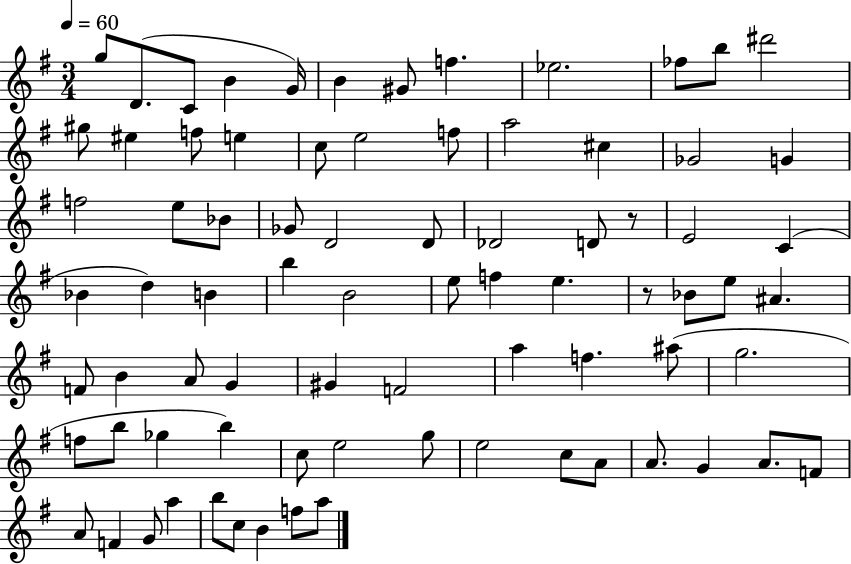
{
  \clef treble
  \numericTimeSignature
  \time 3/4
  \key g \major
  \tempo 4 = 60
  g''8 d'8.( c'8 b'4 g'16) | b'4 gis'8 f''4. | ees''2. | fes''8 b''8 dis'''2 | \break gis''8 eis''4 f''8 e''4 | c''8 e''2 f''8 | a''2 cis''4 | ges'2 g'4 | \break f''2 e''8 bes'8 | ges'8 d'2 d'8 | des'2 d'8 r8 | e'2 c'4( | \break bes'4 d''4) b'4 | b''4 b'2 | e''8 f''4 e''4. | r8 bes'8 e''8 ais'4. | \break f'8 b'4 a'8 g'4 | gis'4 f'2 | a''4 f''4. ais''8( | g''2. | \break f''8 b''8 ges''4 b''4) | c''8 e''2 g''8 | e''2 c''8 a'8 | a'8. g'4 a'8. f'8 | \break a'8 f'4 g'8 a''4 | b''8 c''8 b'4 f''8 a''8 | \bar "|."
}